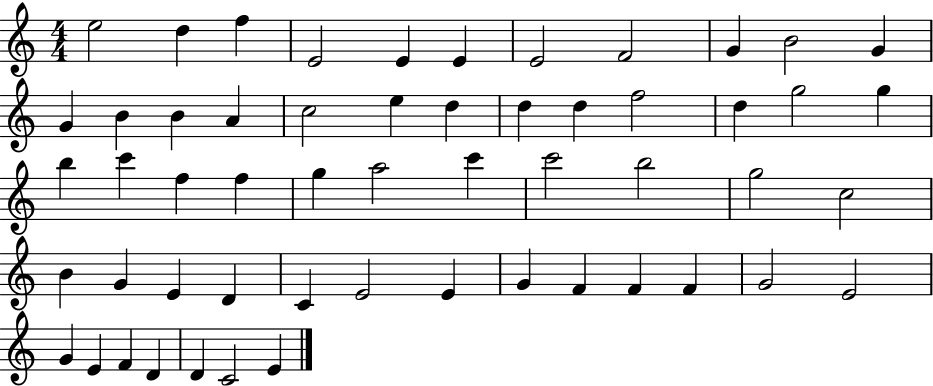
E5/h D5/q F5/q E4/h E4/q E4/q E4/h F4/h G4/q B4/h G4/q G4/q B4/q B4/q A4/q C5/h E5/q D5/q D5/q D5/q F5/h D5/q G5/h G5/q B5/q C6/q F5/q F5/q G5/q A5/h C6/q C6/h B5/h G5/h C5/h B4/q G4/q E4/q D4/q C4/q E4/h E4/q G4/q F4/q F4/q F4/q G4/h E4/h G4/q E4/q F4/q D4/q D4/q C4/h E4/q